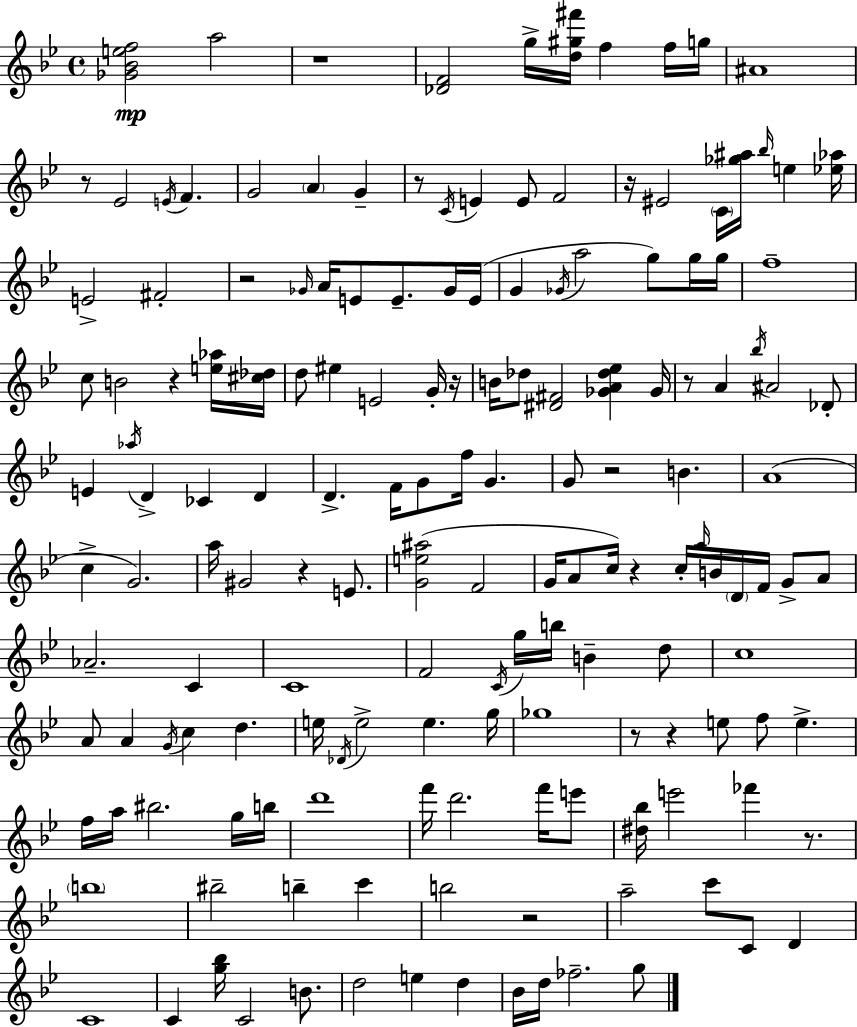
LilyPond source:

{
  \clef treble
  \time 4/4
  \defaultTimeSignature
  \key bes \major
  <ges' bes' e'' f''>2\mp a''2 | r1 | <des' f'>2 g''16-> <d'' gis'' fis'''>16 f''4 f''16 g''16 | ais'1 | \break r8 ees'2 \acciaccatura { e'16 } f'4. | g'2 \parenthesize a'4 g'4-- | r8 \acciaccatura { c'16 } e'4 e'8 f'2 | r16 eis'2 \parenthesize c'16 <ges'' ais''>16 \grace { bes''16 } e''4 <ees'' aes''>16 | \break e'2-> fis'2-. | r2 \grace { ges'16 } a'16 e'8 e'8.-- ges'16 e'16( | g'4 \acciaccatura { ges'16 } a''2 g''8) g''16 g''16 | f''1-- | \break c''8 b'2 r4 <e'' aes''>16 <cis'' des''>16 | d''8 eis''4 e'2 g'16-. r16 | b'16 des''8 <dis' fis'>2 <ges' a' des'' ees''>4 ges'16 | r8 a'4 \acciaccatura { bes''16 } ais'2 des'8-. | \break e'4 \acciaccatura { aes''16 } d'4-> ces'4 d'4 | d'4.-> f'16 g'8 f''16 g'4. | g'8 r2 b'4. | a'1( | \break c''4-> g'2.) | a''16 gis'2 r4 e'8. | <g' e'' ais''>2( f'2 | g'16 a'8 c''16) r4 c''16-. \grace { a''16 } b'16 \parenthesize d'16 f'16 g'8-> a'8 | \break aes'2.-- c'4 | c'1 | f'2 \acciaccatura { c'16 } g''16 b''16 b'4-- d''8 | c''1 | \break a'8 a'4 \acciaccatura { g'16 } c''4 d''4. | e''16 \acciaccatura { des'16 } e''2-> e''4. g''16 | ges''1 | r8 r4 e''8 f''8 e''4.-> | \break f''16 a''16 bis''2. g''16 b''16 | d'''1 | f'''16 d'''2. f'''16 e'''8 | <dis'' bes''>16 e'''2 fes'''4 r8. | \break \parenthesize b''1 | bis''2-- b''4-- c'''4 | b''2 r2 | a''2-- c'''8 c'8 d'4 | \break c'1 | c'4 <g'' bes''>16 c'2 b'8. | d''2 e''4 d''4 | bes'16 d''16 fes''2.-- g''8 | \break \bar "|."
}